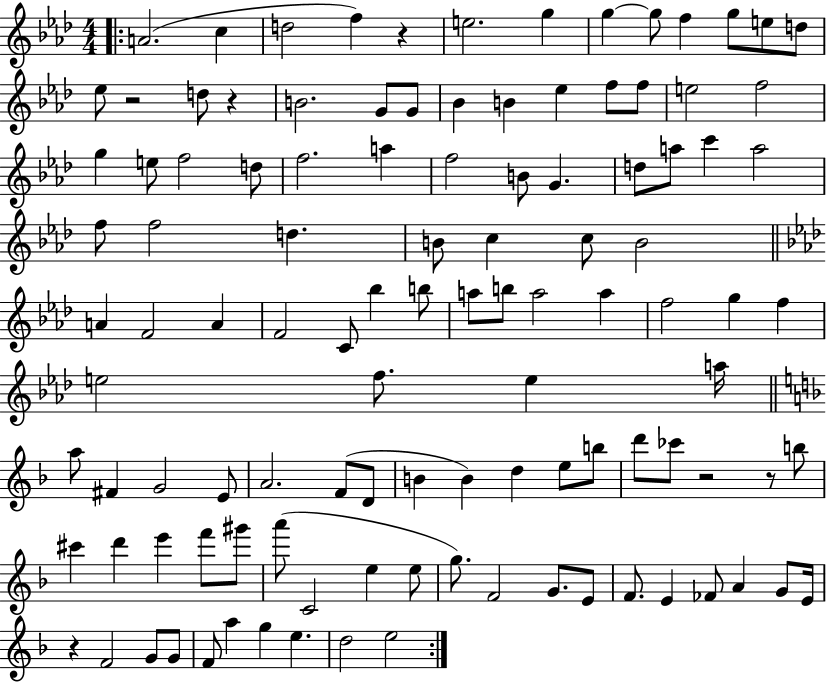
{
  \clef treble
  \numericTimeSignature
  \time 4/4
  \key aes \major
  \repeat volta 2 { \bar ".|:" a'2.( c''4 | d''2 f''4) r4 | e''2. g''4 | g''4~ g''8 f''4 g''8 e''8 d''8 | \break ees''8 r2 d''8 r4 | b'2. g'8 g'8 | bes'4 b'4 ees''4 f''8 f''8 | e''2 f''2 | \break g''4 e''8 f''2 d''8 | f''2. a''4 | f''2 b'8 g'4. | d''8 a''8 c'''4 a''2 | \break f''8 f''2 d''4. | b'8 c''4 c''8 b'2 | \bar "||" \break \key aes \major a'4 f'2 a'4 | f'2 c'8 bes''4 b''8 | a''8 b''8 a''2 a''4 | f''2 g''4 f''4 | \break e''2 f''8. e''4 a''16 | \bar "||" \break \key f \major a''8 fis'4 g'2 e'8 | a'2. f'8( d'8 | b'4 b'4) d''4 e''8 b''8 | d'''8 ces'''8 r2 r8 b''8 | \break cis'''4 d'''4 e'''4 f'''8 gis'''8 | a'''8( c'2 e''4 e''8 | g''8.) f'2 g'8. e'8 | f'8. e'4 fes'8 a'4 g'8 e'16 | \break r4 f'2 g'8 g'8 | f'8 a''4 g''4 e''4. | d''2 e''2 | }
}